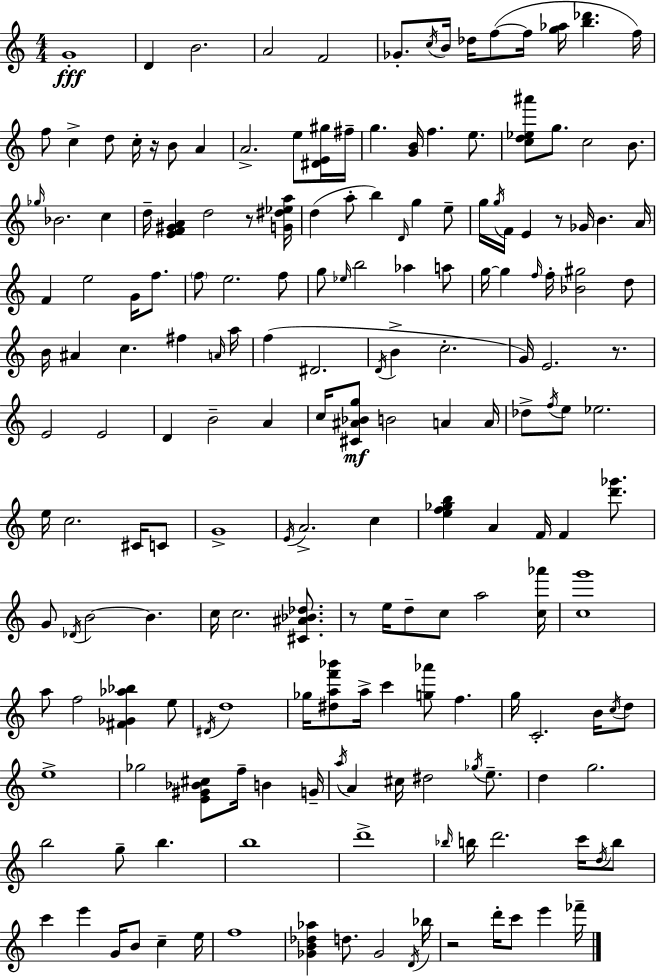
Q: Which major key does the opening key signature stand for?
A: C major